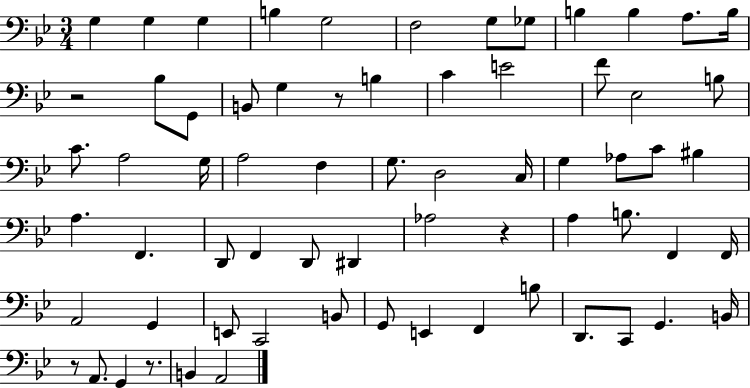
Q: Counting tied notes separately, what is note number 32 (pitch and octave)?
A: Ab3